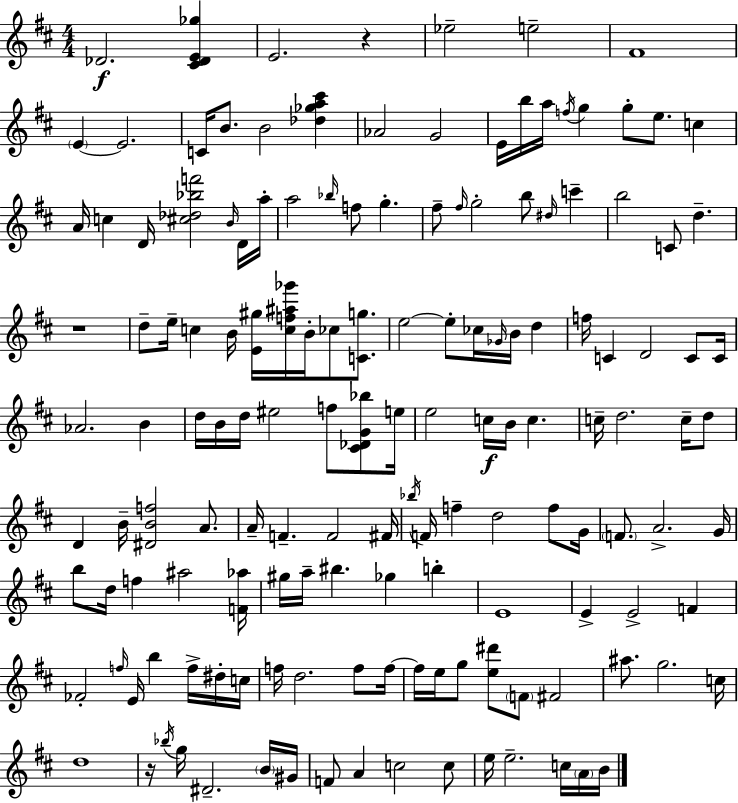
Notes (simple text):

Db4/h. [C#4,Db4,E4,Gb5]/q E4/h. R/q Eb5/h E5/h F#4/w E4/q E4/h. C4/s B4/e. B4/h [Db5,Gb5,A5,C#6]/q Ab4/h G4/h E4/s B5/s A5/s {F5/s} G5/q G5/e E5/e. C5/q A4/s C5/q D4/s [C#5,Db5,Bb5,F6]/h {B4/s} D4/s A5/s A5/h {Bb5/s} F5/e G5/q. F#5/e {F#5/s} G5/h B5/e {D#5/s} C6/q B5/h C4/e D5/q. R/w D5/e E5/s C5/q B4/s [E4,G#5]/s [C5,F5,A#5,Gb6]/s B4/s Cb5/e [C4,G5]/e. E5/h E5/e Cb5/s {Gb4/s} B4/s D5/q F5/s C4/q D4/h C4/e C4/s Ab4/h. B4/q D5/s B4/s D5/s E#5/h F5/e [C#4,Db4,G4,Bb5]/e E5/s E5/h C5/s B4/s C5/q. C5/s D5/h. C5/s D5/e D4/q B4/s [D#4,B4,F5]/h A4/e. A4/s F4/q. F4/h F#4/s {Bb5/s} F4/s F5/q D5/h F5/e G4/s F4/e. A4/h. G4/s B5/e D5/s F5/q A#5/h [F4,Ab5]/s G#5/s A5/s B#5/q. Gb5/q B5/q E4/w E4/q E4/h F4/q Fb4/h {F5/s} E4/s B5/q F5/s D#5/s C5/s F5/s D5/h. F5/e F5/s F5/s E5/s G5/e [E5,D#6]/e F4/e F#4/h A#5/e. G5/h. C5/s D5/w R/s {Bb5/s} G5/s D#4/h. B4/s G#4/s F4/e A4/q C5/h C5/e E5/s E5/h. C5/s A4/s B4/s